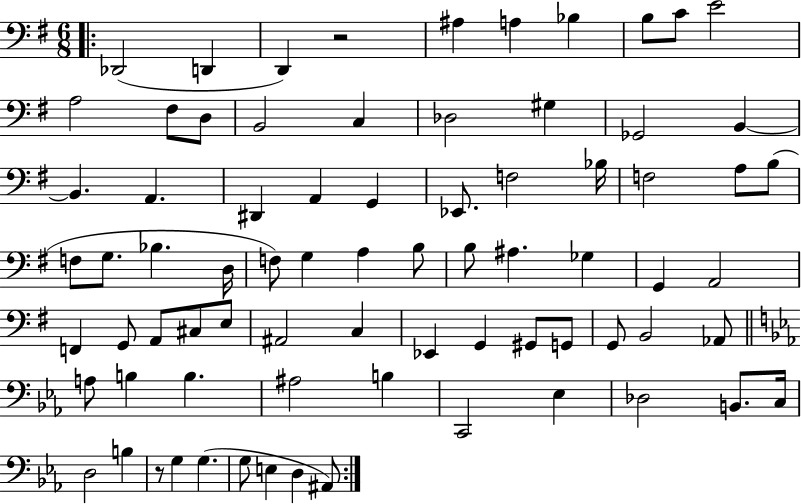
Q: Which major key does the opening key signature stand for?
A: G major